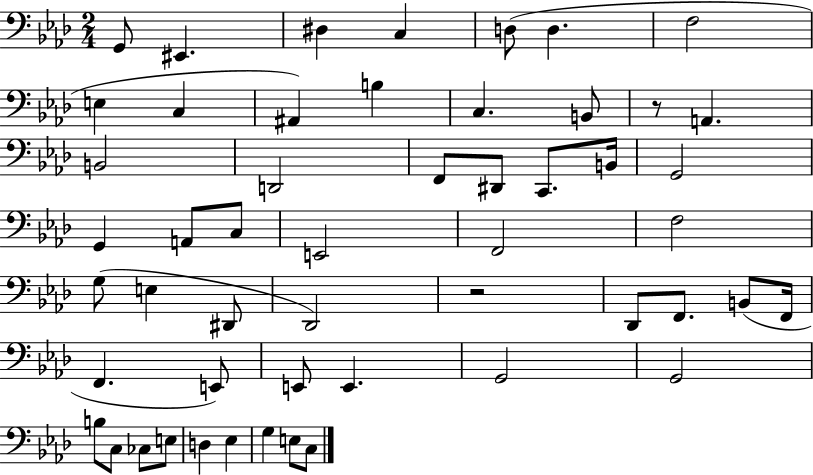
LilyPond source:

{
  \clef bass
  \numericTimeSignature
  \time 2/4
  \key aes \major
  g,8 eis,4. | dis4 c4 | d8( d4. | f2 | \break e4 c4 | ais,4) b4 | c4. b,8 | r8 a,4. | \break b,2 | d,2 | f,8 dis,8 c,8. b,16 | g,2 | \break g,4 a,8 c8 | e,2 | f,2 | f2 | \break g8( e4 dis,8 | des,2) | r2 | des,8 f,8. b,8( f,16 | \break f,4. e,8) | e,8 e,4. | g,2 | g,2 | \break b8 c8 ces8 e8 | d4 ees4 | g4 e8 c8 | \bar "|."
}